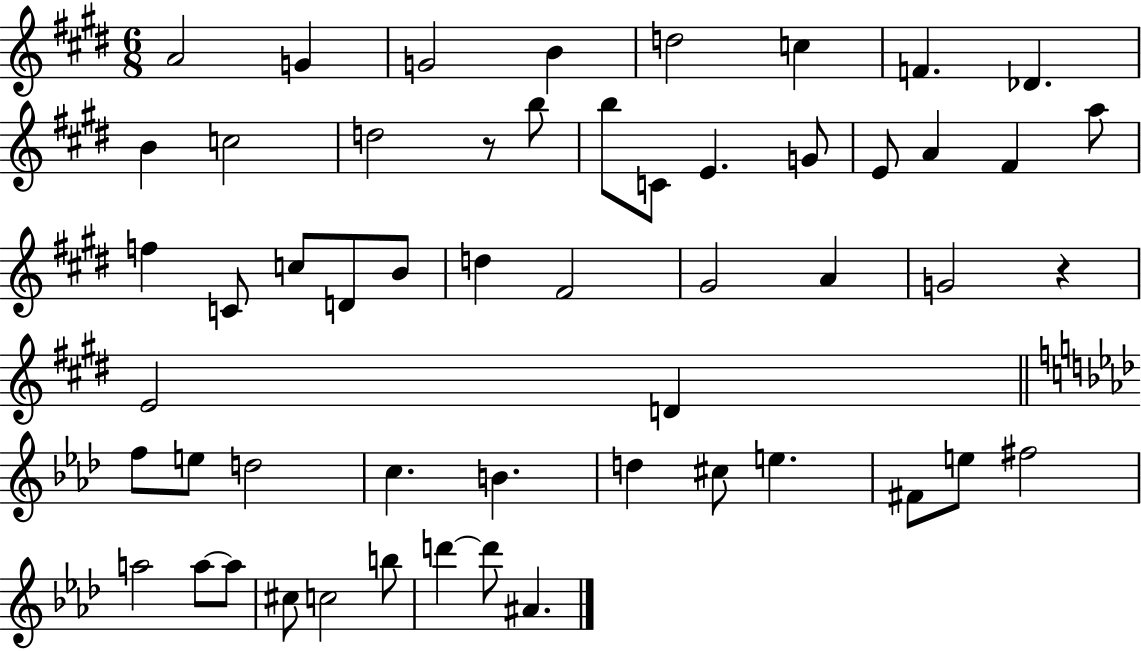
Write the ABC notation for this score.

X:1
T:
M:6/8
L:1/8
K:E
A4 =G2 | =G4 B2 | =d4 =c2 | =F3 _D3 |
B2 =c4 | =d4 z b | b =C E3 =G | E A2 F2 a |
=f2 =C =c =D B | =d2 F4 | G4 A2 | =G4 z2 |
E4 =D2 ||
K:Ab
f =e =d4 | c3 =B3 | =d2 ^c =e3 | ^F =e ^f4 |
=a4 =a- =a | ^c =c4 =b | =d'2- =d' ^A3 |]